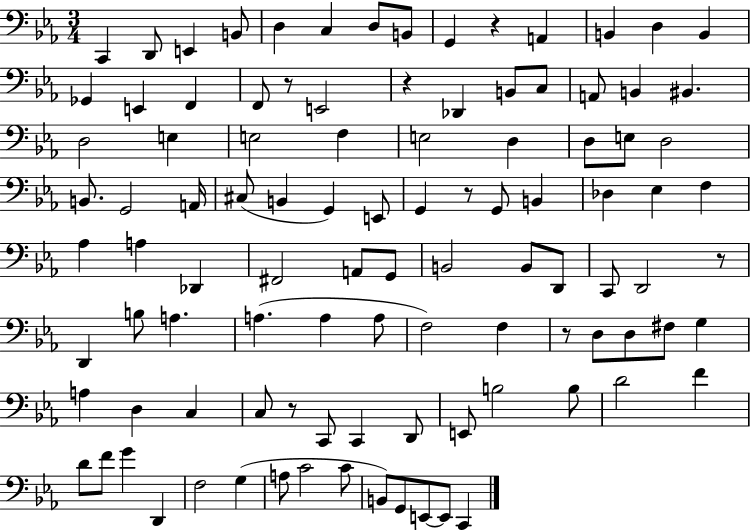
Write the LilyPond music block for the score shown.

{
  \clef bass
  \numericTimeSignature
  \time 3/4
  \key ees \major
  c,4 d,8 e,4 b,8 | d4 c4 d8 b,8 | g,4 r4 a,4 | b,4 d4 b,4 | \break ges,4 e,4 f,4 | f,8 r8 e,2 | r4 des,4 b,8 c8 | a,8 b,4 bis,4. | \break d2 e4 | e2 f4 | e2 d4 | d8 e8 d2 | \break b,8. g,2 a,16 | cis8( b,4 g,4) e,8 | g,4 r8 g,8 b,4 | des4 ees4 f4 | \break aes4 a4 des,4 | fis,2 a,8 g,8 | b,2 b,8 d,8 | c,8 d,2 r8 | \break d,4 b8 a4. | a4.( a4 a8 | f2) f4 | r8 d8 d8 fis8 g4 | \break a4 d4 c4 | c8 r8 c,8 c,4 d,8 | e,8 b2 b8 | d'2 f'4 | \break d'8 f'8 g'4 d,4 | f2 g4( | a8 c'2 c'8 | b,8) g,8 e,8~ e,8 c,4 | \break \bar "|."
}